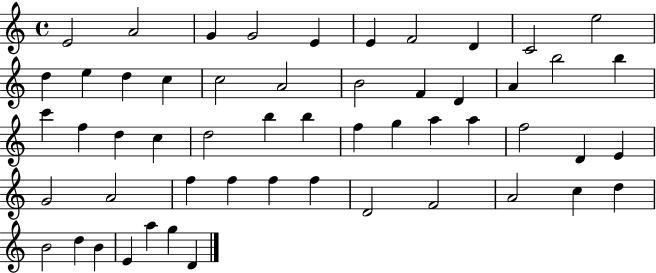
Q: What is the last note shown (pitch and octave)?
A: D4